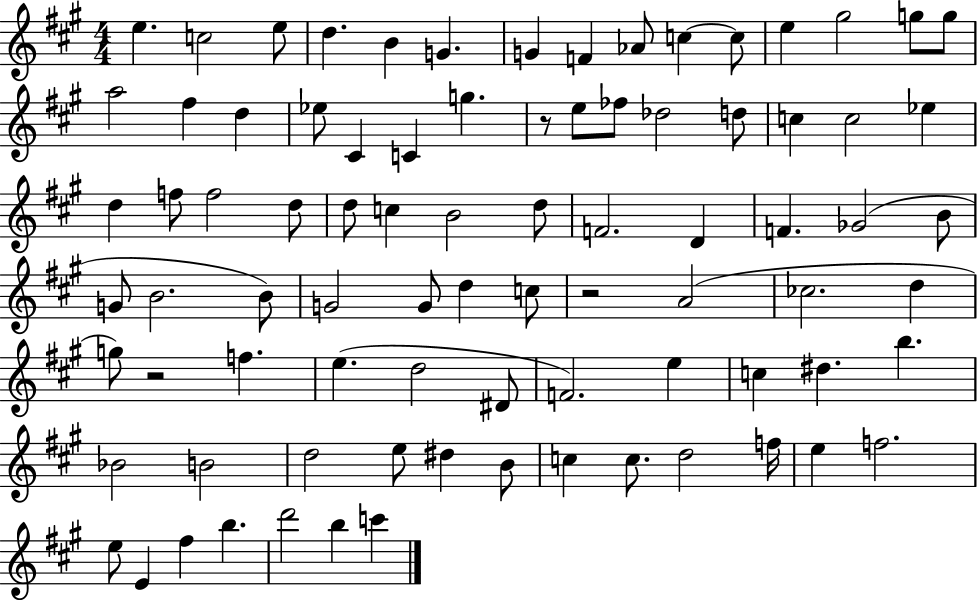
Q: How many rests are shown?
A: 3